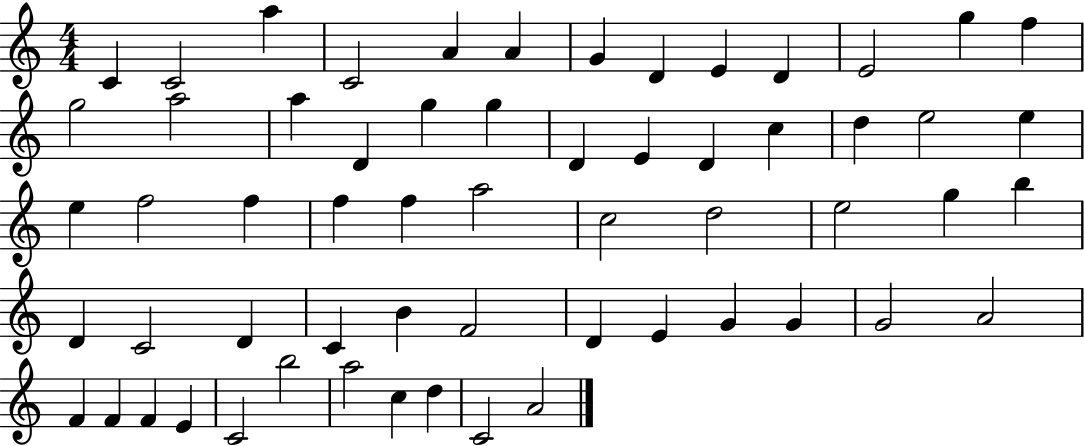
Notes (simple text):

C4/q C4/h A5/q C4/h A4/q A4/q G4/q D4/q E4/q D4/q E4/h G5/q F5/q G5/h A5/h A5/q D4/q G5/q G5/q D4/q E4/q D4/q C5/q D5/q E5/h E5/q E5/q F5/h F5/q F5/q F5/q A5/h C5/h D5/h E5/h G5/q B5/q D4/q C4/h D4/q C4/q B4/q F4/h D4/q E4/q G4/q G4/q G4/h A4/h F4/q F4/q F4/q E4/q C4/h B5/h A5/h C5/q D5/q C4/h A4/h